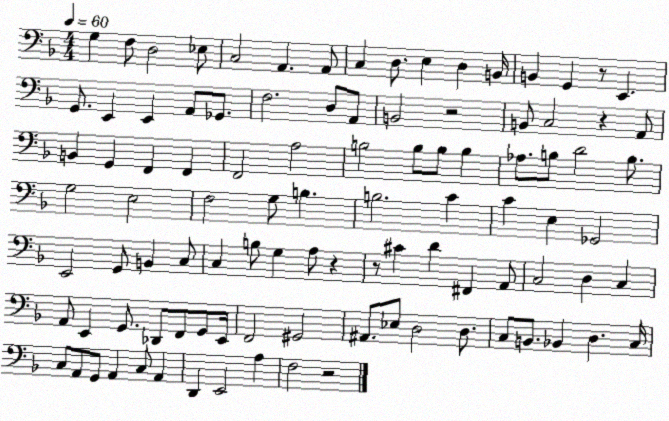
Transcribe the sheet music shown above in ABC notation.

X:1
T:
M:4/4
L:1/8
Q:1/4=60
K:F clef=bass
G,2 F, D,4 _E, | C,4 A,,3 A,, | C,2 D,3/2 E,2 D,2 =B,,/2 | =B,,2 G,,2 z E,,3 |
G,,3/2 E,,2 E,,2 A,, _G,,3/2 | F,6 D, A,, | =B,,4 z4 | =B,, C,4 z2 A,, |
=B,,2 G,,2 F,,2 F,,2 | F,,4 A,4 | =B,4 =B, =B, =B,2 | _A,3/2 =B, D4 =B,3/2 |
G,4 E,4 | F,4 G, =B,3 | =B,6 C2 | C2 E,2 _G,,4 |
E,,4 G,, =B,,2 C, | C,2 =B, G,2 A, z2 | z ^C2 D2 ^F,,2 A,, | C,4 D,2 C,2 |
A,, E,,2 G,,3/2 _D,, F,, G,, E,,/2 | F,,4 ^G,,4 | ^A,,3/2 _E, D,4 D,3/2 | C, =B,,3/2 _B,,2 D,3 C,/2 |
C, A,, G,, A,,2 C, A,,2 | D,,2 E,,4 A,2 | F,4 z4 |]